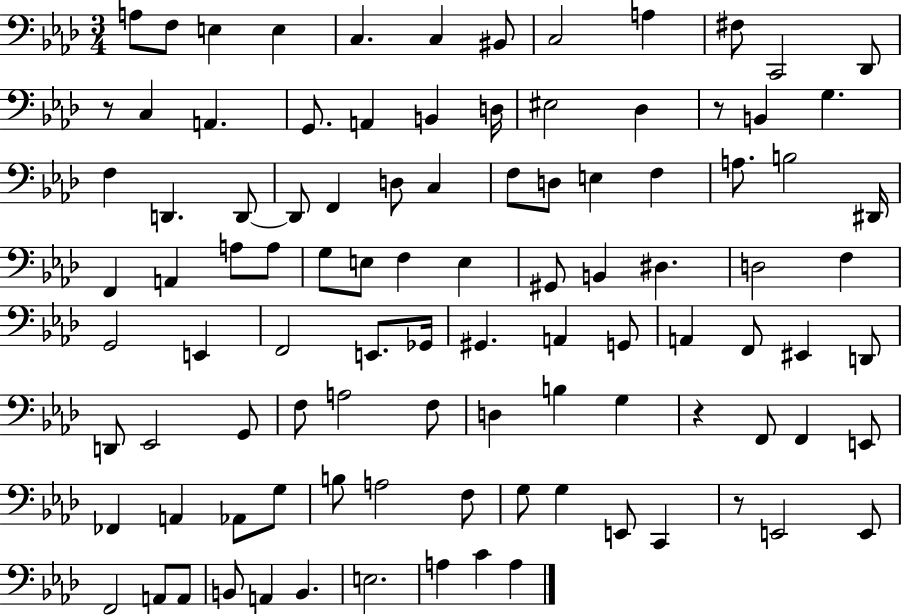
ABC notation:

X:1
T:
M:3/4
L:1/8
K:Ab clef=bass
=A, F, =E,2 =E,2 | C,3 C,2 ^B,, | C,4 =A,2 | ^F, C,,4 D,, |
z C,2 =A,,3 | G,,3/2 =A,,2 =B,,2 =D,/2 | ^E,4 D,2 | z =B,,2 G,3 |
F,2 =D,,3 =D,,- | =D,, F,,2 =D, C,2 | F, =D, =E,2 F,2 | =A,3/2 =B,4 ^D,,/2 |
F,,2 =A,,2 =A, =A, | G, =E, F,2 =E,2 | ^G,, =B,,2 ^D,3 | =D,4 F,2 |
G,,4 =E,,2 | F,,4 =E,,3/2 _G,,/2 | ^G,,3 =A,,2 =G,, | =A,,2 F,, ^E,,2 =D,, |
=D,, E,,4 G,, | F, =A,4 F, | =D,2 =B,2 G,2 | z2 F,, F,,2 =E,, |
_F,,2 =A,,2 _A,, G, | =B, =A,4 F, | G, G,2 =E,, C,,2 | z =E,,4 =E,, |
F,,4 =A,, =A,, | =B,, =A,,2 =B,,3 | =E,6 | =A,2 C2 =A,2 |]